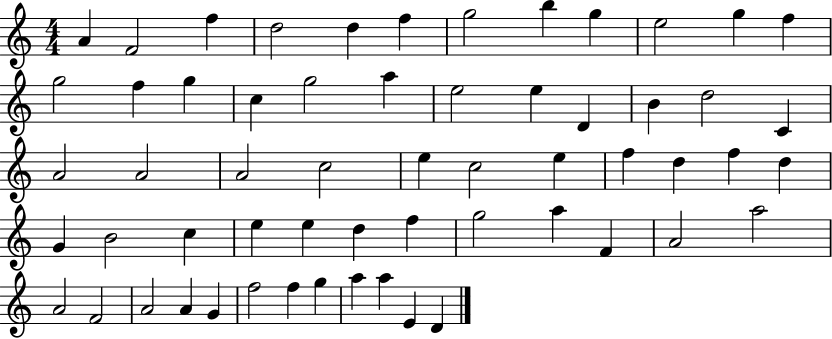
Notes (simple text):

A4/q F4/h F5/q D5/h D5/q F5/q G5/h B5/q G5/q E5/h G5/q F5/q G5/h F5/q G5/q C5/q G5/h A5/q E5/h E5/q D4/q B4/q D5/h C4/q A4/h A4/h A4/h C5/h E5/q C5/h E5/q F5/q D5/q F5/q D5/q G4/q B4/h C5/q E5/q E5/q D5/q F5/q G5/h A5/q F4/q A4/h A5/h A4/h F4/h A4/h A4/q G4/q F5/h F5/q G5/q A5/q A5/q E4/q D4/q